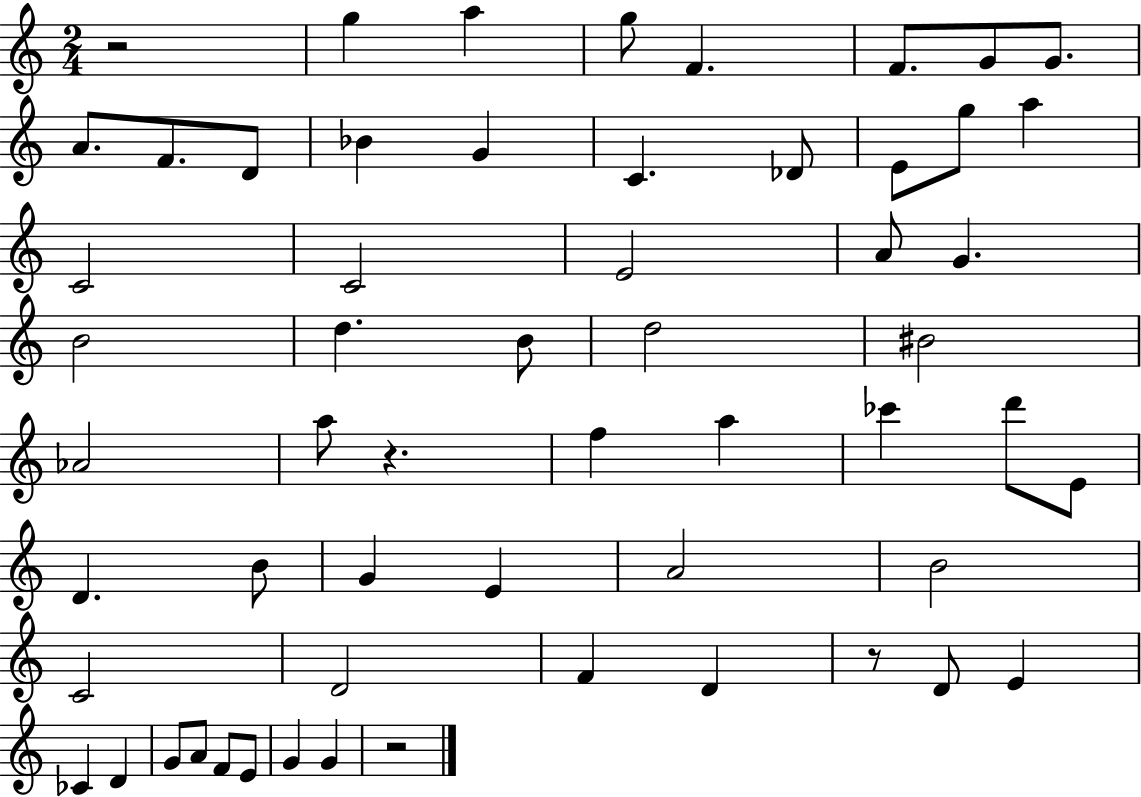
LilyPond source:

{
  \clef treble
  \numericTimeSignature
  \time 2/4
  \key c \major
  r2 | g''4 a''4 | g''8 f'4. | f'8. g'8 g'8. | \break a'8. f'8. d'8 | bes'4 g'4 | c'4. des'8 | e'8 g''8 a''4 | \break c'2 | c'2 | e'2 | a'8 g'4. | \break b'2 | d''4. b'8 | d''2 | bis'2 | \break aes'2 | a''8 r4. | f''4 a''4 | ces'''4 d'''8 e'8 | \break d'4. b'8 | g'4 e'4 | a'2 | b'2 | \break c'2 | d'2 | f'4 d'4 | r8 d'8 e'4 | \break ces'4 d'4 | g'8 a'8 f'8 e'8 | g'4 g'4 | r2 | \break \bar "|."
}